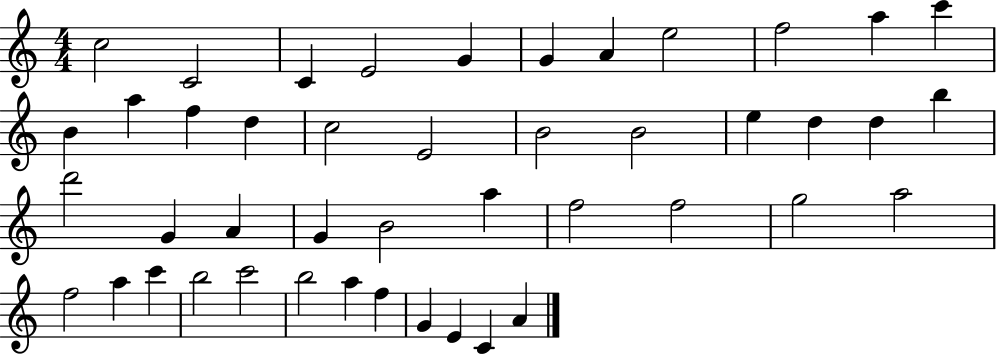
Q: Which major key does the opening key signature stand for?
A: C major